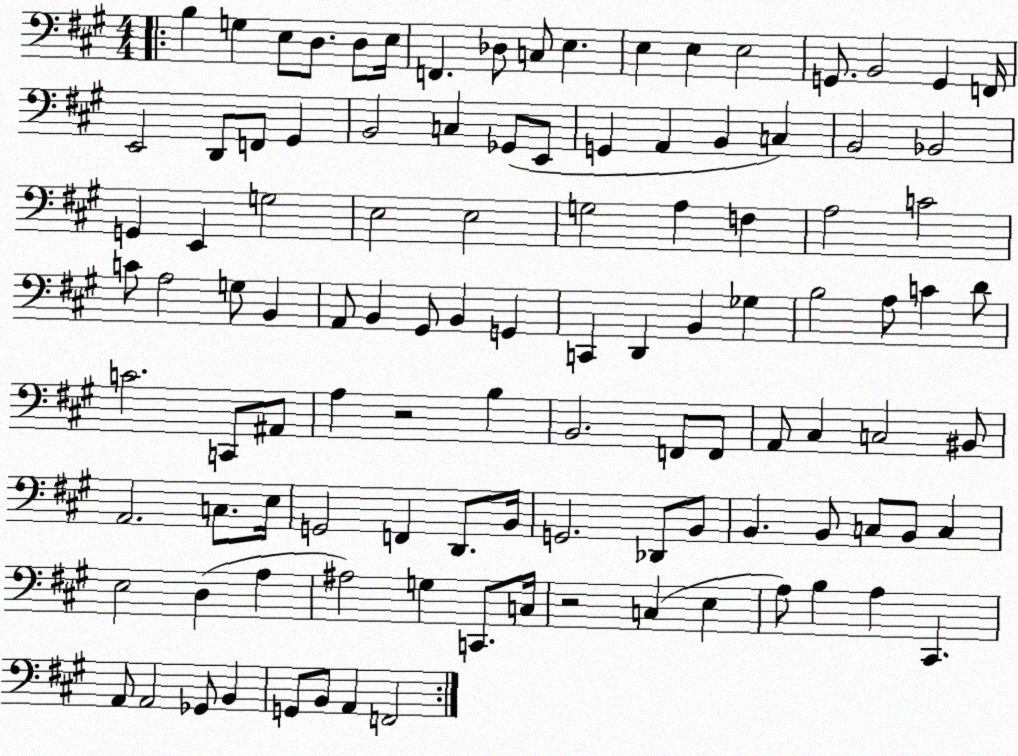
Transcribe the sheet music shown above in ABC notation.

X:1
T:
M:4/4
L:1/8
K:A clef=bass
|: B,2 =G,2 E, D,3/2 D, E,/2 | =F,,3 _D, =C, E,3 | E,2 E,2 E,4 | =G,,3/2 B,,4 =G,,2 =F,,/2 |
E,,4 D,, =F,, G,,2 | B,,4 =C,2 (_G,, E,, | =G,,2 A,,2 B,,2 =C,2) | B,,4 _B,,4 |
=G,,2 E,,2 =G,4 | E,4 E,4 | =G,4 A,2 =F,2 | A,4 =C4 |
=C A,4 =G, B,,2 | A,, B,,2 G,, B,,2 =G,,2 | =C,,2 D,,2 B,,2 _G,2 | B,4 A, =C2 D |
=C6 =C,, ^A,, | A,2 z4 B,2 | B,,6 =F,, =F,, | A,, C,2 =C,4 ^B,, |
A,,6 =C,3/2 E,/2 | =G,,4 =F,,2 D,,3/2 B,,/2 | =G,,6 _D,, B,, | B,,3 B,, =C, B,, =C,2 |
E,4 (D,2 A,2 | ^A,4) =G,2 =C,,3/2 =C,/2 | z4 (=C,2 E,2 | A,) B,2 A,2 C,,3 |
A,, A,,4 _G,, B,,2 | =G,, B,, A,,2 =F,,4 :|